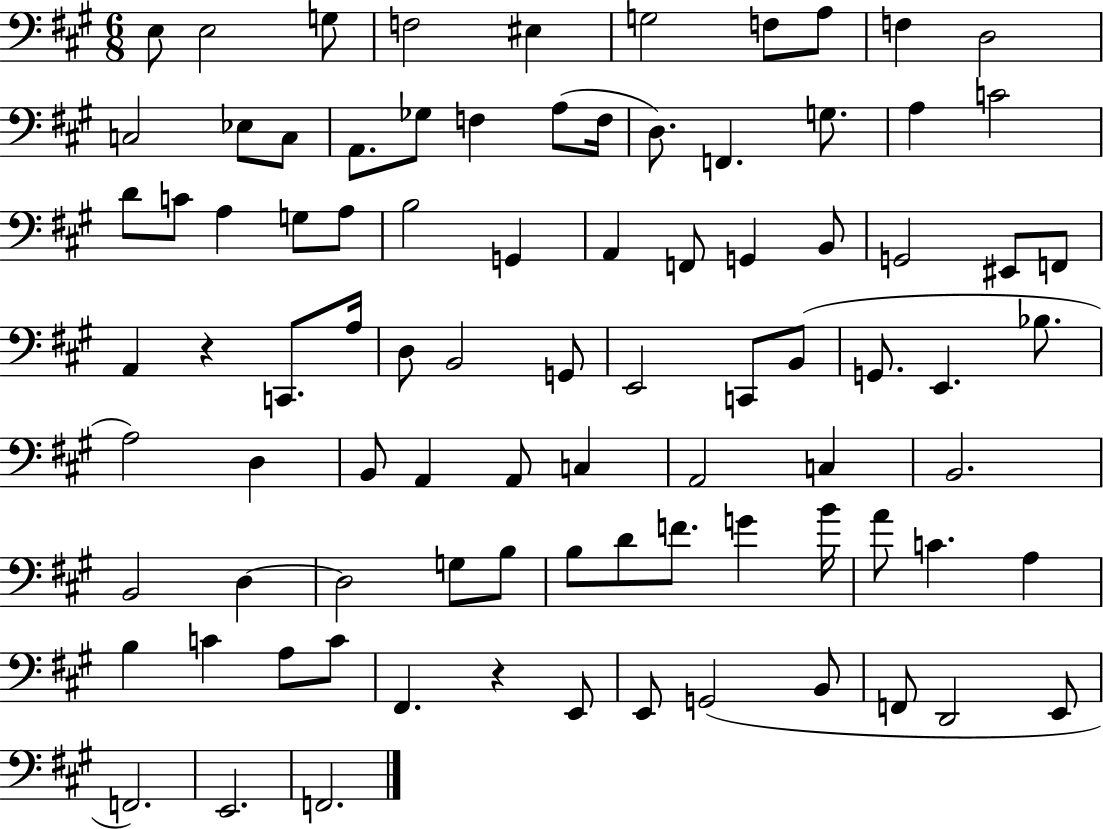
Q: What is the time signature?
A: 6/8